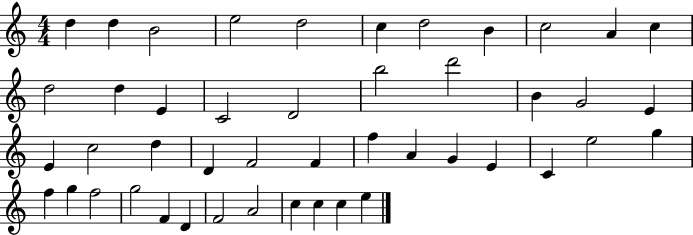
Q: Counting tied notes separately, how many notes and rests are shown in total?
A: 46